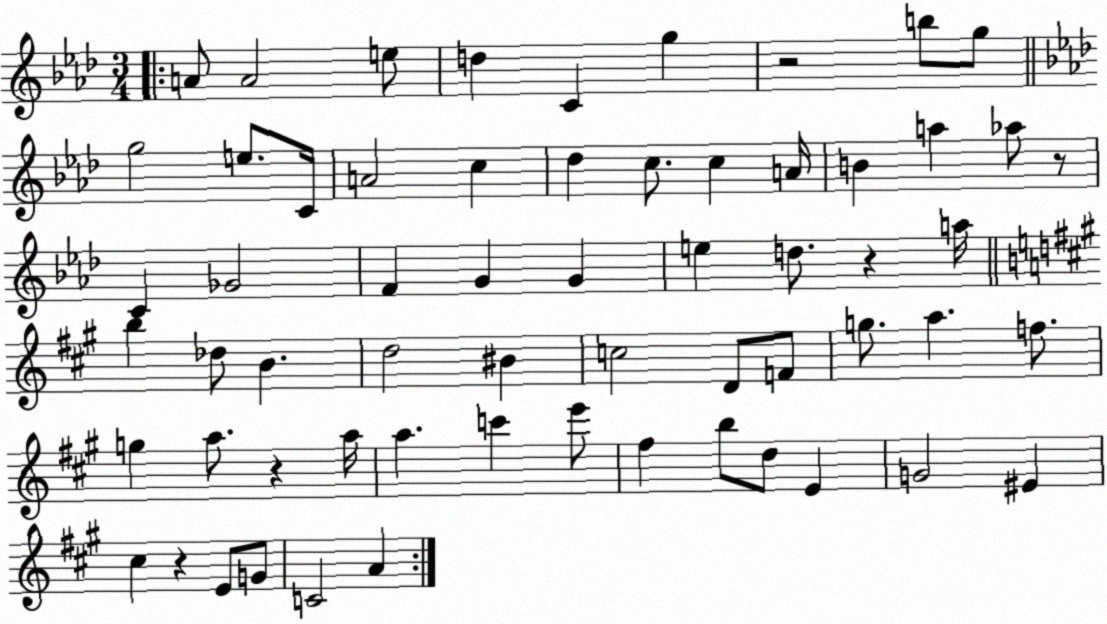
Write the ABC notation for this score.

X:1
T:
M:3/4
L:1/8
K:Ab
|: =A =A4 =e | =d2 C2 g2 | z4 =b g ||
K:Ab
g4 =e3/2 C/2 | =A4 c2 | d2 c3/2 c2 =A/2 | =B2 =a2 _a z |
C2 _G4 | F2 G2 G2 | =e2 =d3/2 z2 =a/2 ||
K:A
b2 _d B3 | d4 ^B2 | =c4 D =F | =g3/2 a3 =f3/2 |
=g2 a3/2 z2 a/2 | a3 =c'2 e' | f2 b d E2 | =G4 ^E2 |
c2 z2 E =G | =C4 A2 :|